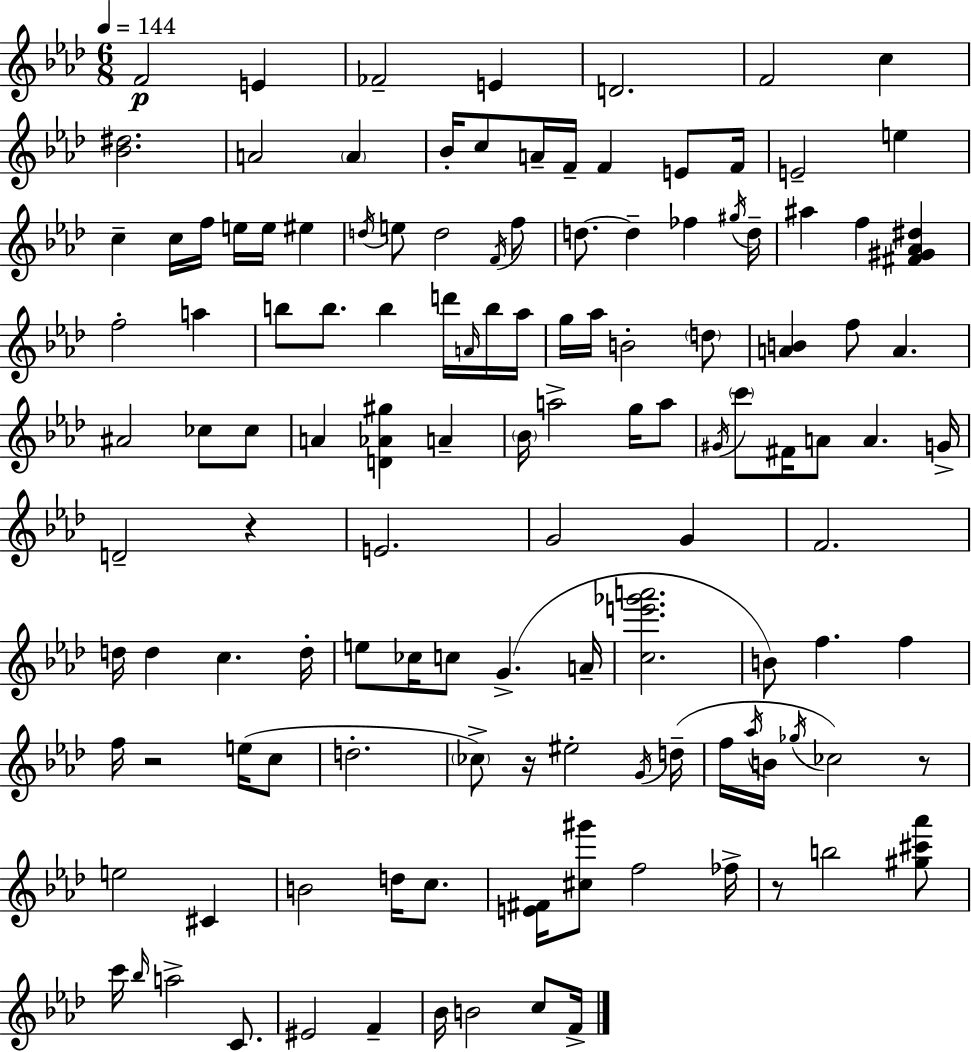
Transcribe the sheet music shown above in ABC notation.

X:1
T:
M:6/8
L:1/8
Q:1/4=144
K:Ab
!p!F4 =E2 | !tenuto!_F4 =E2 | =D6 | F4 c2 |
[B^d]6 | =A4 =A2 | .B/2 c !tenuto!=A/2 !tenuto!F/2 F2 =E F/2 | !tenuto!=E4 =e2 |
!tenuto!c2 c/2 f/2 =e/2 =e/2 ^e2 | {/=d/2} =e =d4 {/F/2} f | =d3/2- !tenuto!=d2 _f2 {/^g/2} !tenuto!=d/2 | ^a2 f2 [^F^G_A^d]2 |
.f4 =a2 | =b =b3/2 =b2 =d'/2 {=A/2} =b/2 _a/2 | g/2 a/2 .=B4 =d | [=A=B]2 f =A3 |
^A4 _c _c | =A2 [=D_A^g]2 !tenuto!=A2 | B/2 !accent!=a4 g/2 =a | {/^G/2} c' ^F/2 =A =A3 !accent!=G/2 |
!tenuto!=D4 z2 | =E6 | G4 G2 | F6 |
=d/2 =d2 c3 .=d/2 | =e _c/2 =c (!accent!G3 !tenuto!=A/2 | [c=e'_g'=a']6 | =B) f3 f2 |
f/2 z4 (=e/2 c | .=d6 | !accent!_c) z/2 .^e4 {/G/2} (!tenuto!=d/2 | f/2 {/a/2} =B/2 {/_g/2} _c4) z |
=e4 ^C2 | =B4 =d/2 c3/2 | [=E^F]/2 [^c^g'] =f4 !accent!_f/2 | z =b4 [^g^c'a'] |
c'/2 {b/2} !accent!=a4 C3/2 | ^E4 !tenuto!F2 | B/2 =B4 c !accent!F/2 |]